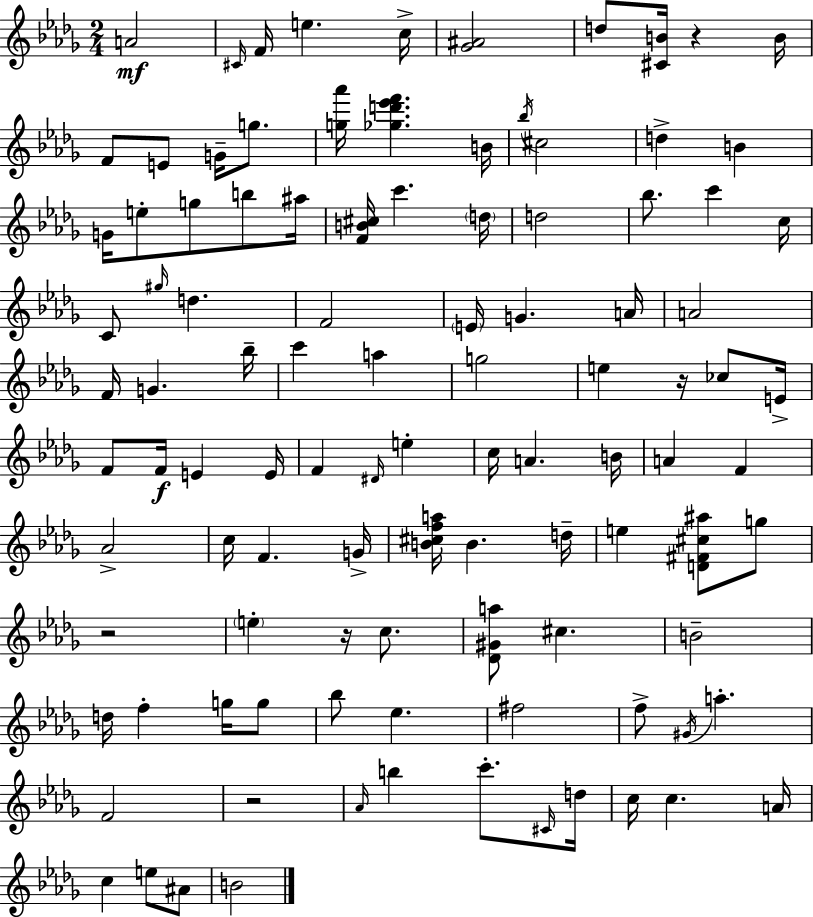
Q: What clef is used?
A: treble